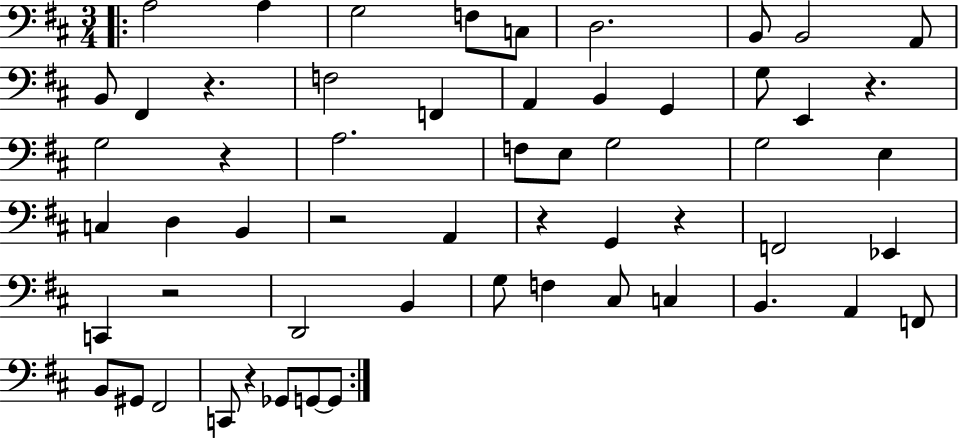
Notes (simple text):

A3/h A3/q G3/h F3/e C3/e D3/h. B2/e B2/h A2/e B2/e F#2/q R/q. F3/h F2/q A2/q B2/q G2/q G3/e E2/q R/q. G3/h R/q A3/h. F3/e E3/e G3/h G3/h E3/q C3/q D3/q B2/q R/h A2/q R/q G2/q R/q F2/h Eb2/q C2/q R/h D2/h B2/q G3/e F3/q C#3/e C3/q B2/q. A2/q F2/e B2/e G#2/e F#2/h C2/e R/q Gb2/e G2/e G2/e